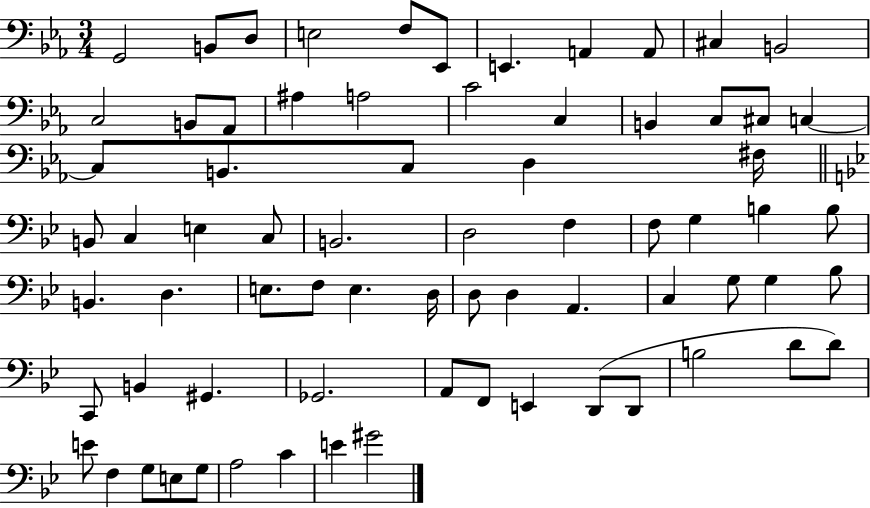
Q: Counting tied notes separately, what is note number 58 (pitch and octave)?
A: E2